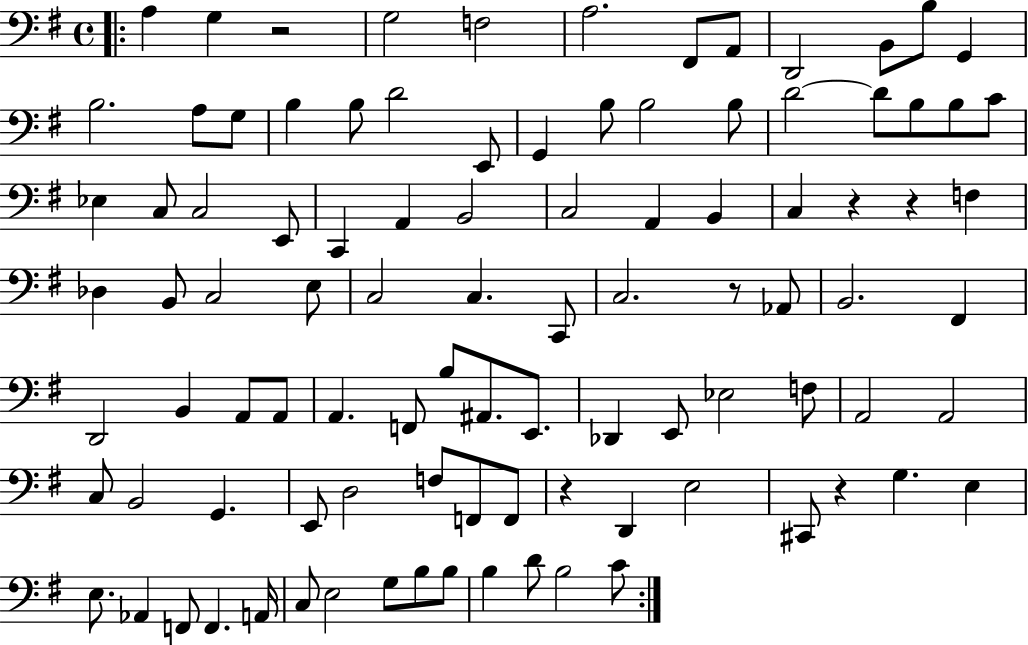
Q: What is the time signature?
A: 4/4